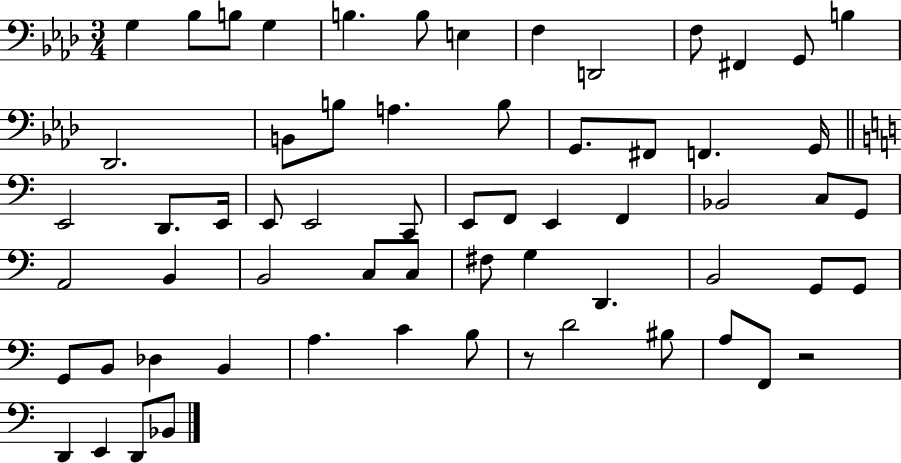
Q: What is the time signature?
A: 3/4